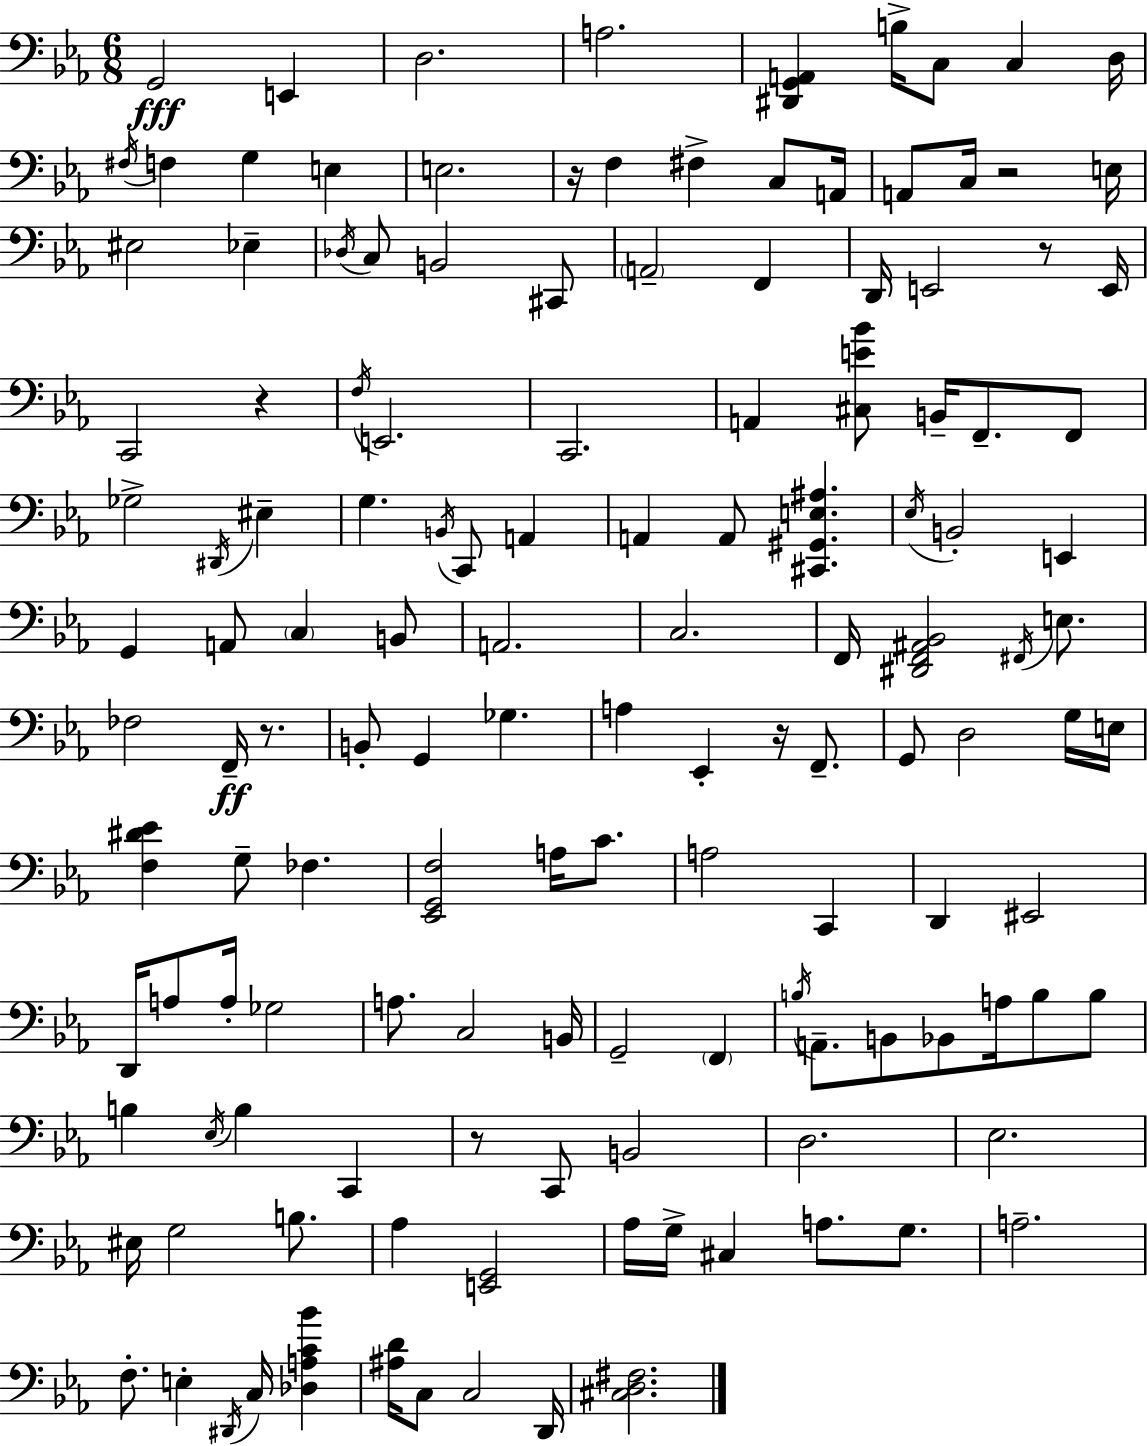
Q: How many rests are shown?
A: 7